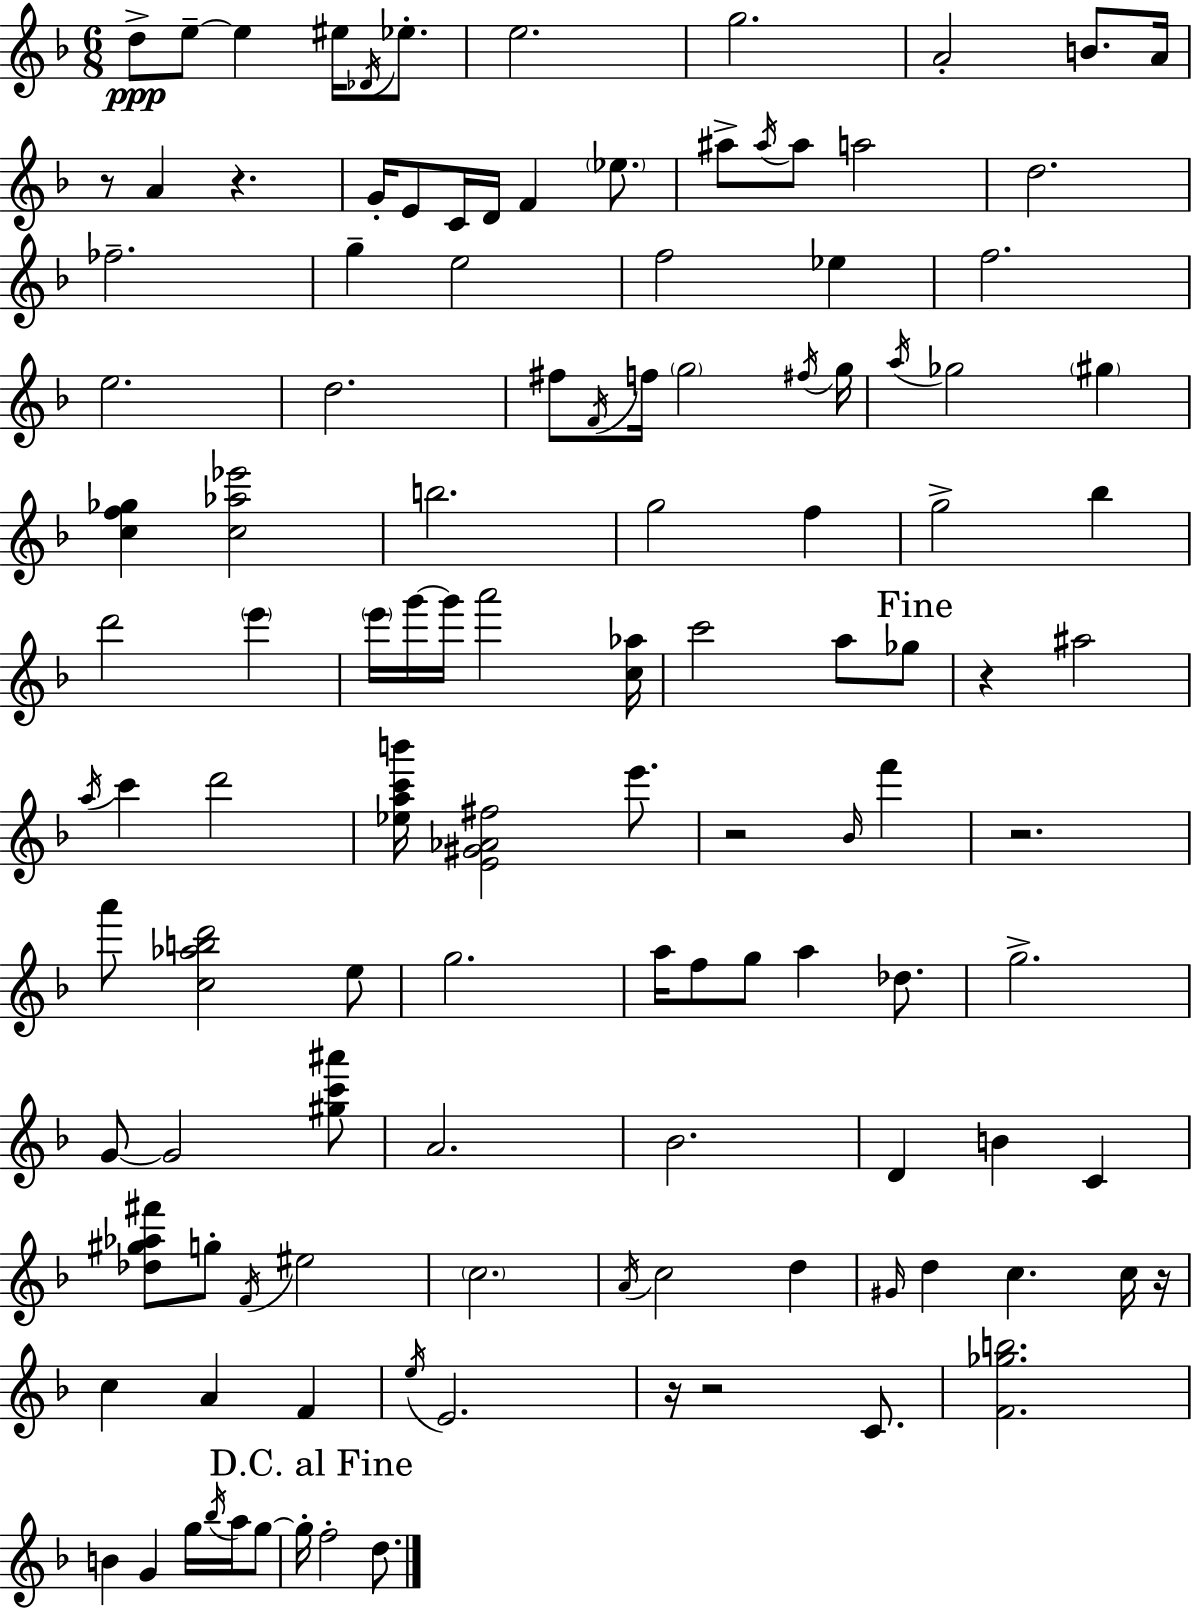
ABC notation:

X:1
T:
M:6/8
L:1/8
K:Dm
!ppp!!accent!d !tenuto!e- e2 ^e/2 {/_D/2} ._e3/2 | e6 | g6 | .A4 =B3/2 A/2 |
z A2 z3 | .G/2 E C/2 D/2 F2 _e3/2 | !accent!^a {/^a/2} ^a =a4 | d6 |
!tenuto!_f6 | !tenuto!g2 e4 | f4 _e2 | f6 |
e6 | d6 | ^f {/=F/2} =f/2 g4 {/^f/2} g/2 | {/a/2} _g4 ^g2 |
[cf_g]2 [c_a_e']4 | =b6 | g4 f2 | !accent!g4 b2 |
d'4 e'2 | e'/2 g'/2- g'/2 a'4 [c_a]/2 | c'4 a _g "^Fine"| z2 ^a4 |
{/a/2} c'2 d'4 | [_eac'=b']/2 [=E^G_A^f]4 =e'3/2 | z4 {B/2} f'2 | z6 |
a' [c_a=bd']4 e | g6 | a/2 f g a2 _d3/2 | !accent!g6 |
G- G4 [^gc'^a'] | A6 | B6 | D2 =B2 C2 |
[_d^g_a^f'] .=g {/=F/2} ^e4 | c6 | {/A/2} c4 d2 | {^G/2} d2 c3 c/2 z/2 |
c2 A2 F2 | {/e/2} E6 | z/2 z4 C3/2 | [F_g=b]6 |
=B2 G2 g/2 {/_b/2} a/2 g- | .g/2 .f4 d3/2 "^D.C. al Fine"|]